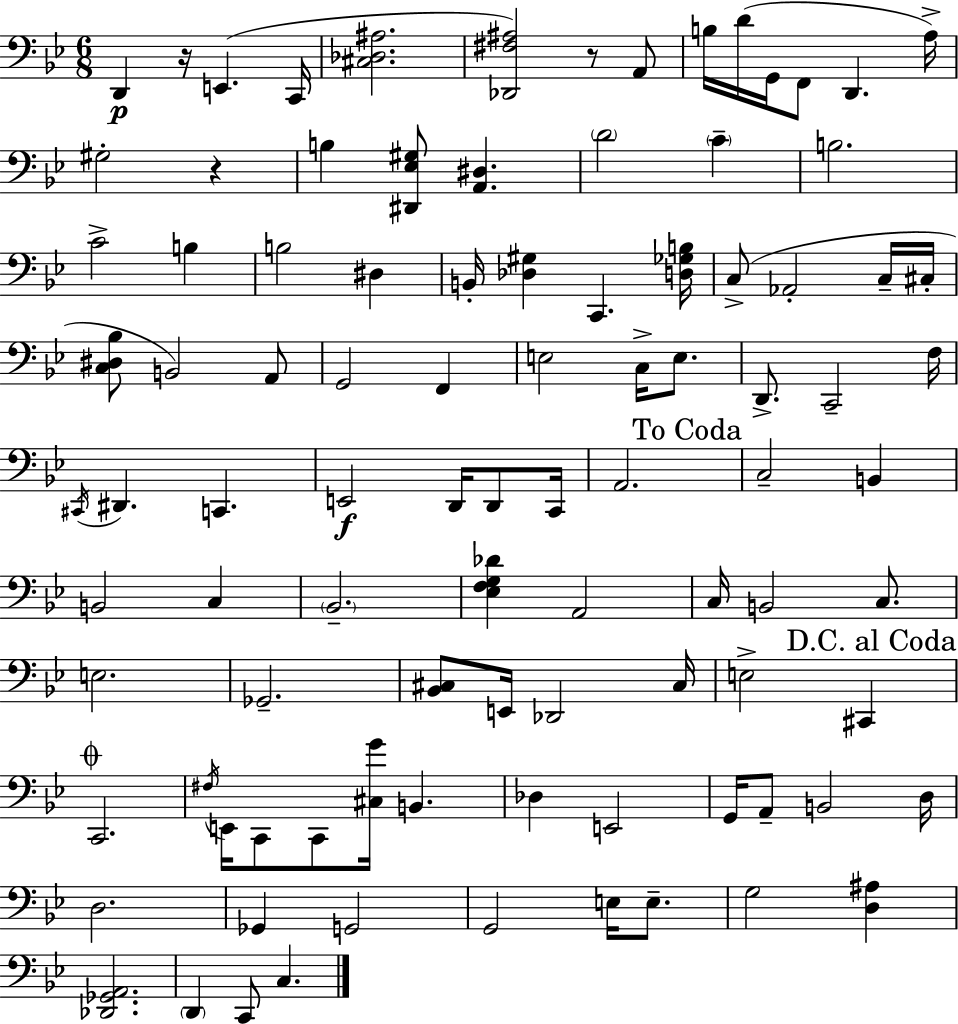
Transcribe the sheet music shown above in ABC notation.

X:1
T:
M:6/8
L:1/8
K:Bb clef=bass
!p!D,,2 z/2 (=E,,3 C,,/2 | [^C,_D,^A,]6 | [_D,,^F,^A,]4) z =A,, | =B,/2 (D/2 G,,/2 F,, D,,3 !accent!A,/2) |
.^G,4 z2 | =B,2 [^D,,E,^G,] [A,,^D,]3 | D4 !tenuto!C2 | =B,6 |
!accent!C4 =B,2 | =B,4 ^D,2 | .=B,,/2 [_D,^G,]2 C,,3 [=D,_G,=B,]/2 | (!accent!C, ._A,,4 !tenuto!C,/2 .^C,/2 |
[C,^D,B,] =B,,4) A,, | G,,4 F,,2 | =E,4 !accent!C,/2 =E,3/2 | !accent!D,,3/2 !tenuto!C,,4 F,/2 |
{/^C,,/2} ^D,,3 =C,,3 | !f!=E,,4 D,,/2 D,, C,,/2 | A,,6 "^To Coda"| !tenuto!C,4 =B,,2 |
=B,,4 C,2 | !tenuto!B,,6 | [E,F,G,_D]2 A,,4 | C,/2 =B,,4 C,3/2 |
=E,6 | !tenuto!_G,,6 | [B,,^C,] =E,,/2 _D,,4 ^C,/2 | !accent!=E,4 ^C,,2 "^D.C. al Coda"|
!coda!C,,6 | {/^F,/2} =E,,/2 C,, C,, [^C,G]/2 =B,,3 | _D,2 =E,,4 | G,,/2 !tenuto!A,, =B,,4 D,/2 |
D,6 | _G,,2 =G,,4 | G,,4 =E,/2 !tenuto!=E,3/2 | G,4 [D,^A,]2 |
[_D,,_G,,A,,]6 | D,,2 C,, C,3 |]